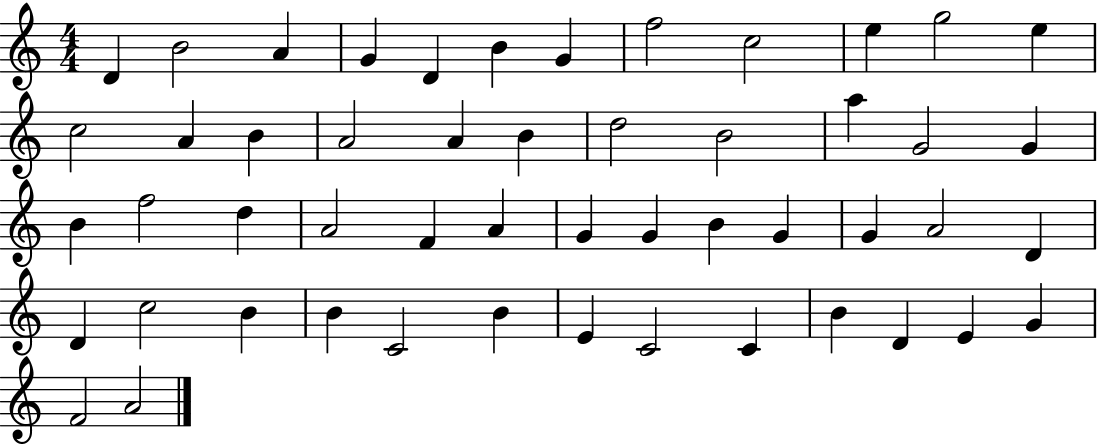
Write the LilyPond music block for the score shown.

{
  \clef treble
  \numericTimeSignature
  \time 4/4
  \key c \major
  d'4 b'2 a'4 | g'4 d'4 b'4 g'4 | f''2 c''2 | e''4 g''2 e''4 | \break c''2 a'4 b'4 | a'2 a'4 b'4 | d''2 b'2 | a''4 g'2 g'4 | \break b'4 f''2 d''4 | a'2 f'4 a'4 | g'4 g'4 b'4 g'4 | g'4 a'2 d'4 | \break d'4 c''2 b'4 | b'4 c'2 b'4 | e'4 c'2 c'4 | b'4 d'4 e'4 g'4 | \break f'2 a'2 | \bar "|."
}